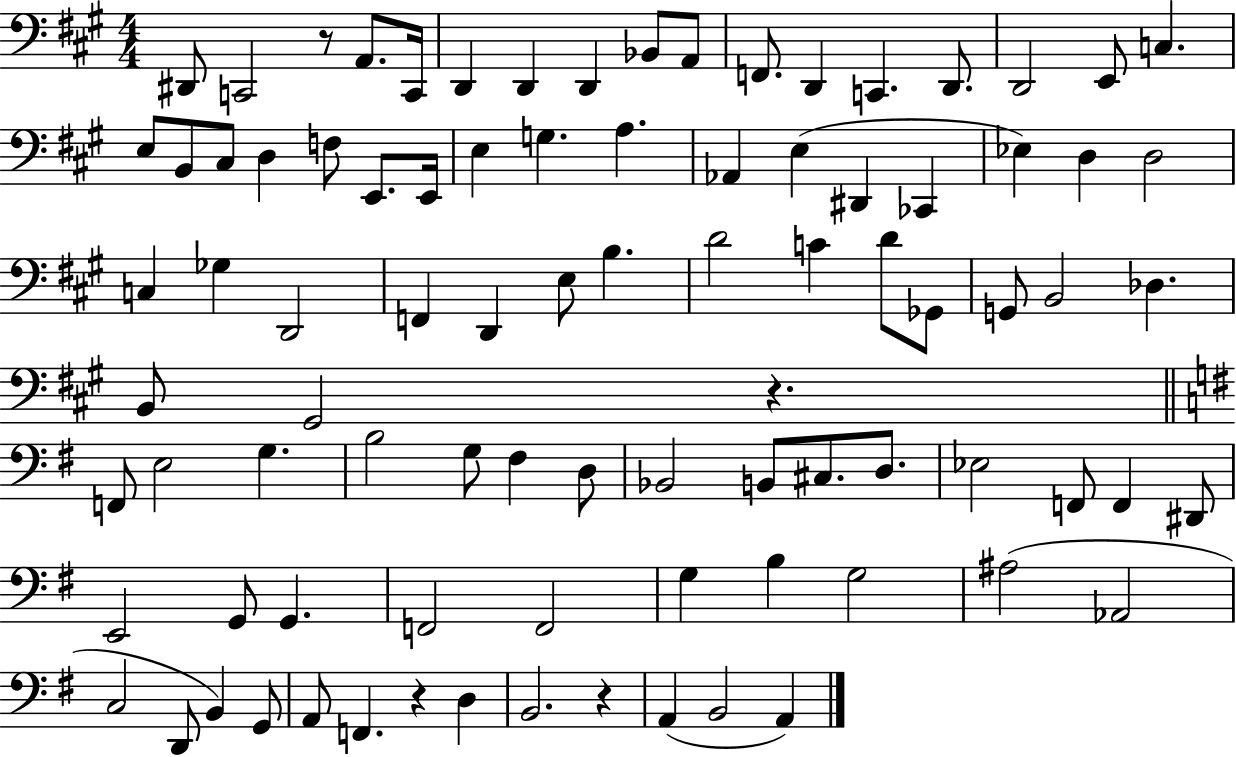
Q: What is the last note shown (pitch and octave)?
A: A2